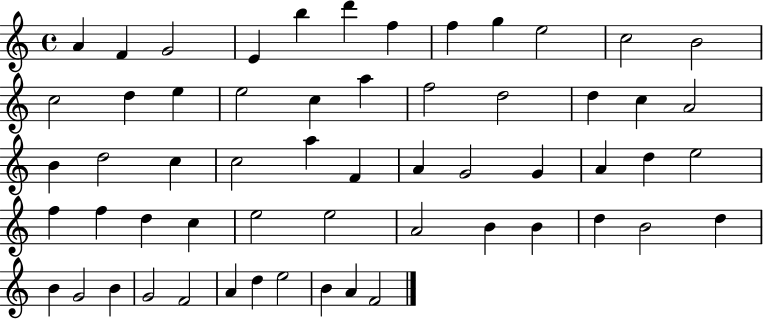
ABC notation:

X:1
T:
M:C
L:1/8
K:C
A2 F2 G4 | E2 b2 d'2 f2 | f2 g2 e4 | c4 B4 |
c4 d2 e2 | e4 c2 a2 | f4 d4 | d2 c2 A4 |
B2 d4 c2 | c4 a2 F2 | A2 G4 G2 | A2 d2 e4 |
f2 f2 d2 c2 | e4 e4 | A4 B2 B2 | d2 B4 d2 |
B2 G4 B2 | G4 F4 | A2 d2 e4 | B2 A2 F4 |]